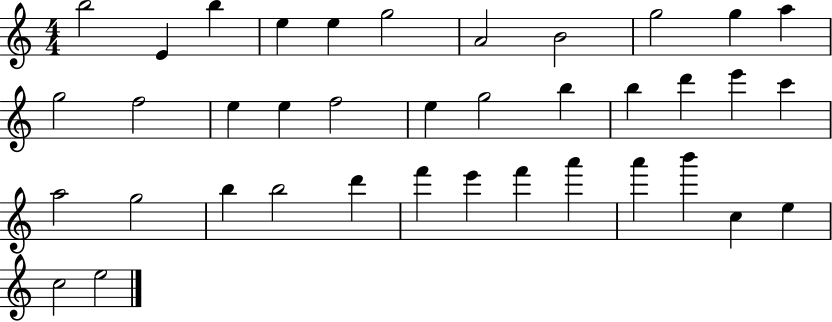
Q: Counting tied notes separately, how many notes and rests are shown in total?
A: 38